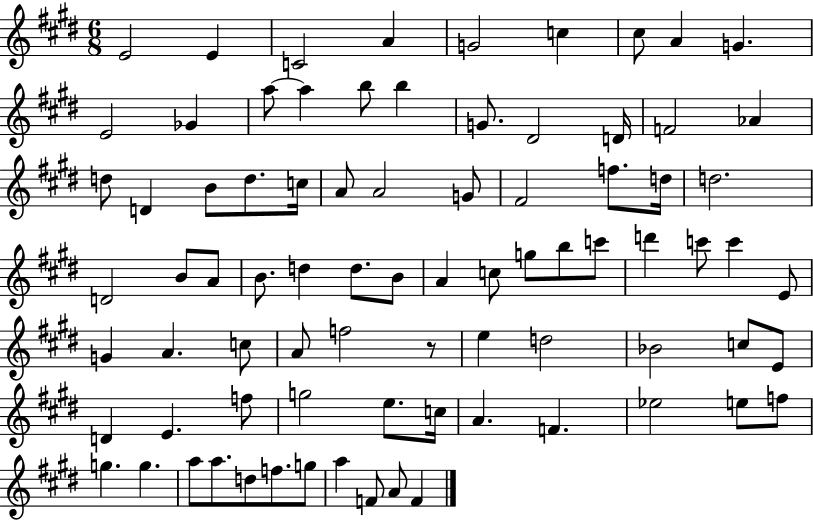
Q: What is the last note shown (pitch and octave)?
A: F4